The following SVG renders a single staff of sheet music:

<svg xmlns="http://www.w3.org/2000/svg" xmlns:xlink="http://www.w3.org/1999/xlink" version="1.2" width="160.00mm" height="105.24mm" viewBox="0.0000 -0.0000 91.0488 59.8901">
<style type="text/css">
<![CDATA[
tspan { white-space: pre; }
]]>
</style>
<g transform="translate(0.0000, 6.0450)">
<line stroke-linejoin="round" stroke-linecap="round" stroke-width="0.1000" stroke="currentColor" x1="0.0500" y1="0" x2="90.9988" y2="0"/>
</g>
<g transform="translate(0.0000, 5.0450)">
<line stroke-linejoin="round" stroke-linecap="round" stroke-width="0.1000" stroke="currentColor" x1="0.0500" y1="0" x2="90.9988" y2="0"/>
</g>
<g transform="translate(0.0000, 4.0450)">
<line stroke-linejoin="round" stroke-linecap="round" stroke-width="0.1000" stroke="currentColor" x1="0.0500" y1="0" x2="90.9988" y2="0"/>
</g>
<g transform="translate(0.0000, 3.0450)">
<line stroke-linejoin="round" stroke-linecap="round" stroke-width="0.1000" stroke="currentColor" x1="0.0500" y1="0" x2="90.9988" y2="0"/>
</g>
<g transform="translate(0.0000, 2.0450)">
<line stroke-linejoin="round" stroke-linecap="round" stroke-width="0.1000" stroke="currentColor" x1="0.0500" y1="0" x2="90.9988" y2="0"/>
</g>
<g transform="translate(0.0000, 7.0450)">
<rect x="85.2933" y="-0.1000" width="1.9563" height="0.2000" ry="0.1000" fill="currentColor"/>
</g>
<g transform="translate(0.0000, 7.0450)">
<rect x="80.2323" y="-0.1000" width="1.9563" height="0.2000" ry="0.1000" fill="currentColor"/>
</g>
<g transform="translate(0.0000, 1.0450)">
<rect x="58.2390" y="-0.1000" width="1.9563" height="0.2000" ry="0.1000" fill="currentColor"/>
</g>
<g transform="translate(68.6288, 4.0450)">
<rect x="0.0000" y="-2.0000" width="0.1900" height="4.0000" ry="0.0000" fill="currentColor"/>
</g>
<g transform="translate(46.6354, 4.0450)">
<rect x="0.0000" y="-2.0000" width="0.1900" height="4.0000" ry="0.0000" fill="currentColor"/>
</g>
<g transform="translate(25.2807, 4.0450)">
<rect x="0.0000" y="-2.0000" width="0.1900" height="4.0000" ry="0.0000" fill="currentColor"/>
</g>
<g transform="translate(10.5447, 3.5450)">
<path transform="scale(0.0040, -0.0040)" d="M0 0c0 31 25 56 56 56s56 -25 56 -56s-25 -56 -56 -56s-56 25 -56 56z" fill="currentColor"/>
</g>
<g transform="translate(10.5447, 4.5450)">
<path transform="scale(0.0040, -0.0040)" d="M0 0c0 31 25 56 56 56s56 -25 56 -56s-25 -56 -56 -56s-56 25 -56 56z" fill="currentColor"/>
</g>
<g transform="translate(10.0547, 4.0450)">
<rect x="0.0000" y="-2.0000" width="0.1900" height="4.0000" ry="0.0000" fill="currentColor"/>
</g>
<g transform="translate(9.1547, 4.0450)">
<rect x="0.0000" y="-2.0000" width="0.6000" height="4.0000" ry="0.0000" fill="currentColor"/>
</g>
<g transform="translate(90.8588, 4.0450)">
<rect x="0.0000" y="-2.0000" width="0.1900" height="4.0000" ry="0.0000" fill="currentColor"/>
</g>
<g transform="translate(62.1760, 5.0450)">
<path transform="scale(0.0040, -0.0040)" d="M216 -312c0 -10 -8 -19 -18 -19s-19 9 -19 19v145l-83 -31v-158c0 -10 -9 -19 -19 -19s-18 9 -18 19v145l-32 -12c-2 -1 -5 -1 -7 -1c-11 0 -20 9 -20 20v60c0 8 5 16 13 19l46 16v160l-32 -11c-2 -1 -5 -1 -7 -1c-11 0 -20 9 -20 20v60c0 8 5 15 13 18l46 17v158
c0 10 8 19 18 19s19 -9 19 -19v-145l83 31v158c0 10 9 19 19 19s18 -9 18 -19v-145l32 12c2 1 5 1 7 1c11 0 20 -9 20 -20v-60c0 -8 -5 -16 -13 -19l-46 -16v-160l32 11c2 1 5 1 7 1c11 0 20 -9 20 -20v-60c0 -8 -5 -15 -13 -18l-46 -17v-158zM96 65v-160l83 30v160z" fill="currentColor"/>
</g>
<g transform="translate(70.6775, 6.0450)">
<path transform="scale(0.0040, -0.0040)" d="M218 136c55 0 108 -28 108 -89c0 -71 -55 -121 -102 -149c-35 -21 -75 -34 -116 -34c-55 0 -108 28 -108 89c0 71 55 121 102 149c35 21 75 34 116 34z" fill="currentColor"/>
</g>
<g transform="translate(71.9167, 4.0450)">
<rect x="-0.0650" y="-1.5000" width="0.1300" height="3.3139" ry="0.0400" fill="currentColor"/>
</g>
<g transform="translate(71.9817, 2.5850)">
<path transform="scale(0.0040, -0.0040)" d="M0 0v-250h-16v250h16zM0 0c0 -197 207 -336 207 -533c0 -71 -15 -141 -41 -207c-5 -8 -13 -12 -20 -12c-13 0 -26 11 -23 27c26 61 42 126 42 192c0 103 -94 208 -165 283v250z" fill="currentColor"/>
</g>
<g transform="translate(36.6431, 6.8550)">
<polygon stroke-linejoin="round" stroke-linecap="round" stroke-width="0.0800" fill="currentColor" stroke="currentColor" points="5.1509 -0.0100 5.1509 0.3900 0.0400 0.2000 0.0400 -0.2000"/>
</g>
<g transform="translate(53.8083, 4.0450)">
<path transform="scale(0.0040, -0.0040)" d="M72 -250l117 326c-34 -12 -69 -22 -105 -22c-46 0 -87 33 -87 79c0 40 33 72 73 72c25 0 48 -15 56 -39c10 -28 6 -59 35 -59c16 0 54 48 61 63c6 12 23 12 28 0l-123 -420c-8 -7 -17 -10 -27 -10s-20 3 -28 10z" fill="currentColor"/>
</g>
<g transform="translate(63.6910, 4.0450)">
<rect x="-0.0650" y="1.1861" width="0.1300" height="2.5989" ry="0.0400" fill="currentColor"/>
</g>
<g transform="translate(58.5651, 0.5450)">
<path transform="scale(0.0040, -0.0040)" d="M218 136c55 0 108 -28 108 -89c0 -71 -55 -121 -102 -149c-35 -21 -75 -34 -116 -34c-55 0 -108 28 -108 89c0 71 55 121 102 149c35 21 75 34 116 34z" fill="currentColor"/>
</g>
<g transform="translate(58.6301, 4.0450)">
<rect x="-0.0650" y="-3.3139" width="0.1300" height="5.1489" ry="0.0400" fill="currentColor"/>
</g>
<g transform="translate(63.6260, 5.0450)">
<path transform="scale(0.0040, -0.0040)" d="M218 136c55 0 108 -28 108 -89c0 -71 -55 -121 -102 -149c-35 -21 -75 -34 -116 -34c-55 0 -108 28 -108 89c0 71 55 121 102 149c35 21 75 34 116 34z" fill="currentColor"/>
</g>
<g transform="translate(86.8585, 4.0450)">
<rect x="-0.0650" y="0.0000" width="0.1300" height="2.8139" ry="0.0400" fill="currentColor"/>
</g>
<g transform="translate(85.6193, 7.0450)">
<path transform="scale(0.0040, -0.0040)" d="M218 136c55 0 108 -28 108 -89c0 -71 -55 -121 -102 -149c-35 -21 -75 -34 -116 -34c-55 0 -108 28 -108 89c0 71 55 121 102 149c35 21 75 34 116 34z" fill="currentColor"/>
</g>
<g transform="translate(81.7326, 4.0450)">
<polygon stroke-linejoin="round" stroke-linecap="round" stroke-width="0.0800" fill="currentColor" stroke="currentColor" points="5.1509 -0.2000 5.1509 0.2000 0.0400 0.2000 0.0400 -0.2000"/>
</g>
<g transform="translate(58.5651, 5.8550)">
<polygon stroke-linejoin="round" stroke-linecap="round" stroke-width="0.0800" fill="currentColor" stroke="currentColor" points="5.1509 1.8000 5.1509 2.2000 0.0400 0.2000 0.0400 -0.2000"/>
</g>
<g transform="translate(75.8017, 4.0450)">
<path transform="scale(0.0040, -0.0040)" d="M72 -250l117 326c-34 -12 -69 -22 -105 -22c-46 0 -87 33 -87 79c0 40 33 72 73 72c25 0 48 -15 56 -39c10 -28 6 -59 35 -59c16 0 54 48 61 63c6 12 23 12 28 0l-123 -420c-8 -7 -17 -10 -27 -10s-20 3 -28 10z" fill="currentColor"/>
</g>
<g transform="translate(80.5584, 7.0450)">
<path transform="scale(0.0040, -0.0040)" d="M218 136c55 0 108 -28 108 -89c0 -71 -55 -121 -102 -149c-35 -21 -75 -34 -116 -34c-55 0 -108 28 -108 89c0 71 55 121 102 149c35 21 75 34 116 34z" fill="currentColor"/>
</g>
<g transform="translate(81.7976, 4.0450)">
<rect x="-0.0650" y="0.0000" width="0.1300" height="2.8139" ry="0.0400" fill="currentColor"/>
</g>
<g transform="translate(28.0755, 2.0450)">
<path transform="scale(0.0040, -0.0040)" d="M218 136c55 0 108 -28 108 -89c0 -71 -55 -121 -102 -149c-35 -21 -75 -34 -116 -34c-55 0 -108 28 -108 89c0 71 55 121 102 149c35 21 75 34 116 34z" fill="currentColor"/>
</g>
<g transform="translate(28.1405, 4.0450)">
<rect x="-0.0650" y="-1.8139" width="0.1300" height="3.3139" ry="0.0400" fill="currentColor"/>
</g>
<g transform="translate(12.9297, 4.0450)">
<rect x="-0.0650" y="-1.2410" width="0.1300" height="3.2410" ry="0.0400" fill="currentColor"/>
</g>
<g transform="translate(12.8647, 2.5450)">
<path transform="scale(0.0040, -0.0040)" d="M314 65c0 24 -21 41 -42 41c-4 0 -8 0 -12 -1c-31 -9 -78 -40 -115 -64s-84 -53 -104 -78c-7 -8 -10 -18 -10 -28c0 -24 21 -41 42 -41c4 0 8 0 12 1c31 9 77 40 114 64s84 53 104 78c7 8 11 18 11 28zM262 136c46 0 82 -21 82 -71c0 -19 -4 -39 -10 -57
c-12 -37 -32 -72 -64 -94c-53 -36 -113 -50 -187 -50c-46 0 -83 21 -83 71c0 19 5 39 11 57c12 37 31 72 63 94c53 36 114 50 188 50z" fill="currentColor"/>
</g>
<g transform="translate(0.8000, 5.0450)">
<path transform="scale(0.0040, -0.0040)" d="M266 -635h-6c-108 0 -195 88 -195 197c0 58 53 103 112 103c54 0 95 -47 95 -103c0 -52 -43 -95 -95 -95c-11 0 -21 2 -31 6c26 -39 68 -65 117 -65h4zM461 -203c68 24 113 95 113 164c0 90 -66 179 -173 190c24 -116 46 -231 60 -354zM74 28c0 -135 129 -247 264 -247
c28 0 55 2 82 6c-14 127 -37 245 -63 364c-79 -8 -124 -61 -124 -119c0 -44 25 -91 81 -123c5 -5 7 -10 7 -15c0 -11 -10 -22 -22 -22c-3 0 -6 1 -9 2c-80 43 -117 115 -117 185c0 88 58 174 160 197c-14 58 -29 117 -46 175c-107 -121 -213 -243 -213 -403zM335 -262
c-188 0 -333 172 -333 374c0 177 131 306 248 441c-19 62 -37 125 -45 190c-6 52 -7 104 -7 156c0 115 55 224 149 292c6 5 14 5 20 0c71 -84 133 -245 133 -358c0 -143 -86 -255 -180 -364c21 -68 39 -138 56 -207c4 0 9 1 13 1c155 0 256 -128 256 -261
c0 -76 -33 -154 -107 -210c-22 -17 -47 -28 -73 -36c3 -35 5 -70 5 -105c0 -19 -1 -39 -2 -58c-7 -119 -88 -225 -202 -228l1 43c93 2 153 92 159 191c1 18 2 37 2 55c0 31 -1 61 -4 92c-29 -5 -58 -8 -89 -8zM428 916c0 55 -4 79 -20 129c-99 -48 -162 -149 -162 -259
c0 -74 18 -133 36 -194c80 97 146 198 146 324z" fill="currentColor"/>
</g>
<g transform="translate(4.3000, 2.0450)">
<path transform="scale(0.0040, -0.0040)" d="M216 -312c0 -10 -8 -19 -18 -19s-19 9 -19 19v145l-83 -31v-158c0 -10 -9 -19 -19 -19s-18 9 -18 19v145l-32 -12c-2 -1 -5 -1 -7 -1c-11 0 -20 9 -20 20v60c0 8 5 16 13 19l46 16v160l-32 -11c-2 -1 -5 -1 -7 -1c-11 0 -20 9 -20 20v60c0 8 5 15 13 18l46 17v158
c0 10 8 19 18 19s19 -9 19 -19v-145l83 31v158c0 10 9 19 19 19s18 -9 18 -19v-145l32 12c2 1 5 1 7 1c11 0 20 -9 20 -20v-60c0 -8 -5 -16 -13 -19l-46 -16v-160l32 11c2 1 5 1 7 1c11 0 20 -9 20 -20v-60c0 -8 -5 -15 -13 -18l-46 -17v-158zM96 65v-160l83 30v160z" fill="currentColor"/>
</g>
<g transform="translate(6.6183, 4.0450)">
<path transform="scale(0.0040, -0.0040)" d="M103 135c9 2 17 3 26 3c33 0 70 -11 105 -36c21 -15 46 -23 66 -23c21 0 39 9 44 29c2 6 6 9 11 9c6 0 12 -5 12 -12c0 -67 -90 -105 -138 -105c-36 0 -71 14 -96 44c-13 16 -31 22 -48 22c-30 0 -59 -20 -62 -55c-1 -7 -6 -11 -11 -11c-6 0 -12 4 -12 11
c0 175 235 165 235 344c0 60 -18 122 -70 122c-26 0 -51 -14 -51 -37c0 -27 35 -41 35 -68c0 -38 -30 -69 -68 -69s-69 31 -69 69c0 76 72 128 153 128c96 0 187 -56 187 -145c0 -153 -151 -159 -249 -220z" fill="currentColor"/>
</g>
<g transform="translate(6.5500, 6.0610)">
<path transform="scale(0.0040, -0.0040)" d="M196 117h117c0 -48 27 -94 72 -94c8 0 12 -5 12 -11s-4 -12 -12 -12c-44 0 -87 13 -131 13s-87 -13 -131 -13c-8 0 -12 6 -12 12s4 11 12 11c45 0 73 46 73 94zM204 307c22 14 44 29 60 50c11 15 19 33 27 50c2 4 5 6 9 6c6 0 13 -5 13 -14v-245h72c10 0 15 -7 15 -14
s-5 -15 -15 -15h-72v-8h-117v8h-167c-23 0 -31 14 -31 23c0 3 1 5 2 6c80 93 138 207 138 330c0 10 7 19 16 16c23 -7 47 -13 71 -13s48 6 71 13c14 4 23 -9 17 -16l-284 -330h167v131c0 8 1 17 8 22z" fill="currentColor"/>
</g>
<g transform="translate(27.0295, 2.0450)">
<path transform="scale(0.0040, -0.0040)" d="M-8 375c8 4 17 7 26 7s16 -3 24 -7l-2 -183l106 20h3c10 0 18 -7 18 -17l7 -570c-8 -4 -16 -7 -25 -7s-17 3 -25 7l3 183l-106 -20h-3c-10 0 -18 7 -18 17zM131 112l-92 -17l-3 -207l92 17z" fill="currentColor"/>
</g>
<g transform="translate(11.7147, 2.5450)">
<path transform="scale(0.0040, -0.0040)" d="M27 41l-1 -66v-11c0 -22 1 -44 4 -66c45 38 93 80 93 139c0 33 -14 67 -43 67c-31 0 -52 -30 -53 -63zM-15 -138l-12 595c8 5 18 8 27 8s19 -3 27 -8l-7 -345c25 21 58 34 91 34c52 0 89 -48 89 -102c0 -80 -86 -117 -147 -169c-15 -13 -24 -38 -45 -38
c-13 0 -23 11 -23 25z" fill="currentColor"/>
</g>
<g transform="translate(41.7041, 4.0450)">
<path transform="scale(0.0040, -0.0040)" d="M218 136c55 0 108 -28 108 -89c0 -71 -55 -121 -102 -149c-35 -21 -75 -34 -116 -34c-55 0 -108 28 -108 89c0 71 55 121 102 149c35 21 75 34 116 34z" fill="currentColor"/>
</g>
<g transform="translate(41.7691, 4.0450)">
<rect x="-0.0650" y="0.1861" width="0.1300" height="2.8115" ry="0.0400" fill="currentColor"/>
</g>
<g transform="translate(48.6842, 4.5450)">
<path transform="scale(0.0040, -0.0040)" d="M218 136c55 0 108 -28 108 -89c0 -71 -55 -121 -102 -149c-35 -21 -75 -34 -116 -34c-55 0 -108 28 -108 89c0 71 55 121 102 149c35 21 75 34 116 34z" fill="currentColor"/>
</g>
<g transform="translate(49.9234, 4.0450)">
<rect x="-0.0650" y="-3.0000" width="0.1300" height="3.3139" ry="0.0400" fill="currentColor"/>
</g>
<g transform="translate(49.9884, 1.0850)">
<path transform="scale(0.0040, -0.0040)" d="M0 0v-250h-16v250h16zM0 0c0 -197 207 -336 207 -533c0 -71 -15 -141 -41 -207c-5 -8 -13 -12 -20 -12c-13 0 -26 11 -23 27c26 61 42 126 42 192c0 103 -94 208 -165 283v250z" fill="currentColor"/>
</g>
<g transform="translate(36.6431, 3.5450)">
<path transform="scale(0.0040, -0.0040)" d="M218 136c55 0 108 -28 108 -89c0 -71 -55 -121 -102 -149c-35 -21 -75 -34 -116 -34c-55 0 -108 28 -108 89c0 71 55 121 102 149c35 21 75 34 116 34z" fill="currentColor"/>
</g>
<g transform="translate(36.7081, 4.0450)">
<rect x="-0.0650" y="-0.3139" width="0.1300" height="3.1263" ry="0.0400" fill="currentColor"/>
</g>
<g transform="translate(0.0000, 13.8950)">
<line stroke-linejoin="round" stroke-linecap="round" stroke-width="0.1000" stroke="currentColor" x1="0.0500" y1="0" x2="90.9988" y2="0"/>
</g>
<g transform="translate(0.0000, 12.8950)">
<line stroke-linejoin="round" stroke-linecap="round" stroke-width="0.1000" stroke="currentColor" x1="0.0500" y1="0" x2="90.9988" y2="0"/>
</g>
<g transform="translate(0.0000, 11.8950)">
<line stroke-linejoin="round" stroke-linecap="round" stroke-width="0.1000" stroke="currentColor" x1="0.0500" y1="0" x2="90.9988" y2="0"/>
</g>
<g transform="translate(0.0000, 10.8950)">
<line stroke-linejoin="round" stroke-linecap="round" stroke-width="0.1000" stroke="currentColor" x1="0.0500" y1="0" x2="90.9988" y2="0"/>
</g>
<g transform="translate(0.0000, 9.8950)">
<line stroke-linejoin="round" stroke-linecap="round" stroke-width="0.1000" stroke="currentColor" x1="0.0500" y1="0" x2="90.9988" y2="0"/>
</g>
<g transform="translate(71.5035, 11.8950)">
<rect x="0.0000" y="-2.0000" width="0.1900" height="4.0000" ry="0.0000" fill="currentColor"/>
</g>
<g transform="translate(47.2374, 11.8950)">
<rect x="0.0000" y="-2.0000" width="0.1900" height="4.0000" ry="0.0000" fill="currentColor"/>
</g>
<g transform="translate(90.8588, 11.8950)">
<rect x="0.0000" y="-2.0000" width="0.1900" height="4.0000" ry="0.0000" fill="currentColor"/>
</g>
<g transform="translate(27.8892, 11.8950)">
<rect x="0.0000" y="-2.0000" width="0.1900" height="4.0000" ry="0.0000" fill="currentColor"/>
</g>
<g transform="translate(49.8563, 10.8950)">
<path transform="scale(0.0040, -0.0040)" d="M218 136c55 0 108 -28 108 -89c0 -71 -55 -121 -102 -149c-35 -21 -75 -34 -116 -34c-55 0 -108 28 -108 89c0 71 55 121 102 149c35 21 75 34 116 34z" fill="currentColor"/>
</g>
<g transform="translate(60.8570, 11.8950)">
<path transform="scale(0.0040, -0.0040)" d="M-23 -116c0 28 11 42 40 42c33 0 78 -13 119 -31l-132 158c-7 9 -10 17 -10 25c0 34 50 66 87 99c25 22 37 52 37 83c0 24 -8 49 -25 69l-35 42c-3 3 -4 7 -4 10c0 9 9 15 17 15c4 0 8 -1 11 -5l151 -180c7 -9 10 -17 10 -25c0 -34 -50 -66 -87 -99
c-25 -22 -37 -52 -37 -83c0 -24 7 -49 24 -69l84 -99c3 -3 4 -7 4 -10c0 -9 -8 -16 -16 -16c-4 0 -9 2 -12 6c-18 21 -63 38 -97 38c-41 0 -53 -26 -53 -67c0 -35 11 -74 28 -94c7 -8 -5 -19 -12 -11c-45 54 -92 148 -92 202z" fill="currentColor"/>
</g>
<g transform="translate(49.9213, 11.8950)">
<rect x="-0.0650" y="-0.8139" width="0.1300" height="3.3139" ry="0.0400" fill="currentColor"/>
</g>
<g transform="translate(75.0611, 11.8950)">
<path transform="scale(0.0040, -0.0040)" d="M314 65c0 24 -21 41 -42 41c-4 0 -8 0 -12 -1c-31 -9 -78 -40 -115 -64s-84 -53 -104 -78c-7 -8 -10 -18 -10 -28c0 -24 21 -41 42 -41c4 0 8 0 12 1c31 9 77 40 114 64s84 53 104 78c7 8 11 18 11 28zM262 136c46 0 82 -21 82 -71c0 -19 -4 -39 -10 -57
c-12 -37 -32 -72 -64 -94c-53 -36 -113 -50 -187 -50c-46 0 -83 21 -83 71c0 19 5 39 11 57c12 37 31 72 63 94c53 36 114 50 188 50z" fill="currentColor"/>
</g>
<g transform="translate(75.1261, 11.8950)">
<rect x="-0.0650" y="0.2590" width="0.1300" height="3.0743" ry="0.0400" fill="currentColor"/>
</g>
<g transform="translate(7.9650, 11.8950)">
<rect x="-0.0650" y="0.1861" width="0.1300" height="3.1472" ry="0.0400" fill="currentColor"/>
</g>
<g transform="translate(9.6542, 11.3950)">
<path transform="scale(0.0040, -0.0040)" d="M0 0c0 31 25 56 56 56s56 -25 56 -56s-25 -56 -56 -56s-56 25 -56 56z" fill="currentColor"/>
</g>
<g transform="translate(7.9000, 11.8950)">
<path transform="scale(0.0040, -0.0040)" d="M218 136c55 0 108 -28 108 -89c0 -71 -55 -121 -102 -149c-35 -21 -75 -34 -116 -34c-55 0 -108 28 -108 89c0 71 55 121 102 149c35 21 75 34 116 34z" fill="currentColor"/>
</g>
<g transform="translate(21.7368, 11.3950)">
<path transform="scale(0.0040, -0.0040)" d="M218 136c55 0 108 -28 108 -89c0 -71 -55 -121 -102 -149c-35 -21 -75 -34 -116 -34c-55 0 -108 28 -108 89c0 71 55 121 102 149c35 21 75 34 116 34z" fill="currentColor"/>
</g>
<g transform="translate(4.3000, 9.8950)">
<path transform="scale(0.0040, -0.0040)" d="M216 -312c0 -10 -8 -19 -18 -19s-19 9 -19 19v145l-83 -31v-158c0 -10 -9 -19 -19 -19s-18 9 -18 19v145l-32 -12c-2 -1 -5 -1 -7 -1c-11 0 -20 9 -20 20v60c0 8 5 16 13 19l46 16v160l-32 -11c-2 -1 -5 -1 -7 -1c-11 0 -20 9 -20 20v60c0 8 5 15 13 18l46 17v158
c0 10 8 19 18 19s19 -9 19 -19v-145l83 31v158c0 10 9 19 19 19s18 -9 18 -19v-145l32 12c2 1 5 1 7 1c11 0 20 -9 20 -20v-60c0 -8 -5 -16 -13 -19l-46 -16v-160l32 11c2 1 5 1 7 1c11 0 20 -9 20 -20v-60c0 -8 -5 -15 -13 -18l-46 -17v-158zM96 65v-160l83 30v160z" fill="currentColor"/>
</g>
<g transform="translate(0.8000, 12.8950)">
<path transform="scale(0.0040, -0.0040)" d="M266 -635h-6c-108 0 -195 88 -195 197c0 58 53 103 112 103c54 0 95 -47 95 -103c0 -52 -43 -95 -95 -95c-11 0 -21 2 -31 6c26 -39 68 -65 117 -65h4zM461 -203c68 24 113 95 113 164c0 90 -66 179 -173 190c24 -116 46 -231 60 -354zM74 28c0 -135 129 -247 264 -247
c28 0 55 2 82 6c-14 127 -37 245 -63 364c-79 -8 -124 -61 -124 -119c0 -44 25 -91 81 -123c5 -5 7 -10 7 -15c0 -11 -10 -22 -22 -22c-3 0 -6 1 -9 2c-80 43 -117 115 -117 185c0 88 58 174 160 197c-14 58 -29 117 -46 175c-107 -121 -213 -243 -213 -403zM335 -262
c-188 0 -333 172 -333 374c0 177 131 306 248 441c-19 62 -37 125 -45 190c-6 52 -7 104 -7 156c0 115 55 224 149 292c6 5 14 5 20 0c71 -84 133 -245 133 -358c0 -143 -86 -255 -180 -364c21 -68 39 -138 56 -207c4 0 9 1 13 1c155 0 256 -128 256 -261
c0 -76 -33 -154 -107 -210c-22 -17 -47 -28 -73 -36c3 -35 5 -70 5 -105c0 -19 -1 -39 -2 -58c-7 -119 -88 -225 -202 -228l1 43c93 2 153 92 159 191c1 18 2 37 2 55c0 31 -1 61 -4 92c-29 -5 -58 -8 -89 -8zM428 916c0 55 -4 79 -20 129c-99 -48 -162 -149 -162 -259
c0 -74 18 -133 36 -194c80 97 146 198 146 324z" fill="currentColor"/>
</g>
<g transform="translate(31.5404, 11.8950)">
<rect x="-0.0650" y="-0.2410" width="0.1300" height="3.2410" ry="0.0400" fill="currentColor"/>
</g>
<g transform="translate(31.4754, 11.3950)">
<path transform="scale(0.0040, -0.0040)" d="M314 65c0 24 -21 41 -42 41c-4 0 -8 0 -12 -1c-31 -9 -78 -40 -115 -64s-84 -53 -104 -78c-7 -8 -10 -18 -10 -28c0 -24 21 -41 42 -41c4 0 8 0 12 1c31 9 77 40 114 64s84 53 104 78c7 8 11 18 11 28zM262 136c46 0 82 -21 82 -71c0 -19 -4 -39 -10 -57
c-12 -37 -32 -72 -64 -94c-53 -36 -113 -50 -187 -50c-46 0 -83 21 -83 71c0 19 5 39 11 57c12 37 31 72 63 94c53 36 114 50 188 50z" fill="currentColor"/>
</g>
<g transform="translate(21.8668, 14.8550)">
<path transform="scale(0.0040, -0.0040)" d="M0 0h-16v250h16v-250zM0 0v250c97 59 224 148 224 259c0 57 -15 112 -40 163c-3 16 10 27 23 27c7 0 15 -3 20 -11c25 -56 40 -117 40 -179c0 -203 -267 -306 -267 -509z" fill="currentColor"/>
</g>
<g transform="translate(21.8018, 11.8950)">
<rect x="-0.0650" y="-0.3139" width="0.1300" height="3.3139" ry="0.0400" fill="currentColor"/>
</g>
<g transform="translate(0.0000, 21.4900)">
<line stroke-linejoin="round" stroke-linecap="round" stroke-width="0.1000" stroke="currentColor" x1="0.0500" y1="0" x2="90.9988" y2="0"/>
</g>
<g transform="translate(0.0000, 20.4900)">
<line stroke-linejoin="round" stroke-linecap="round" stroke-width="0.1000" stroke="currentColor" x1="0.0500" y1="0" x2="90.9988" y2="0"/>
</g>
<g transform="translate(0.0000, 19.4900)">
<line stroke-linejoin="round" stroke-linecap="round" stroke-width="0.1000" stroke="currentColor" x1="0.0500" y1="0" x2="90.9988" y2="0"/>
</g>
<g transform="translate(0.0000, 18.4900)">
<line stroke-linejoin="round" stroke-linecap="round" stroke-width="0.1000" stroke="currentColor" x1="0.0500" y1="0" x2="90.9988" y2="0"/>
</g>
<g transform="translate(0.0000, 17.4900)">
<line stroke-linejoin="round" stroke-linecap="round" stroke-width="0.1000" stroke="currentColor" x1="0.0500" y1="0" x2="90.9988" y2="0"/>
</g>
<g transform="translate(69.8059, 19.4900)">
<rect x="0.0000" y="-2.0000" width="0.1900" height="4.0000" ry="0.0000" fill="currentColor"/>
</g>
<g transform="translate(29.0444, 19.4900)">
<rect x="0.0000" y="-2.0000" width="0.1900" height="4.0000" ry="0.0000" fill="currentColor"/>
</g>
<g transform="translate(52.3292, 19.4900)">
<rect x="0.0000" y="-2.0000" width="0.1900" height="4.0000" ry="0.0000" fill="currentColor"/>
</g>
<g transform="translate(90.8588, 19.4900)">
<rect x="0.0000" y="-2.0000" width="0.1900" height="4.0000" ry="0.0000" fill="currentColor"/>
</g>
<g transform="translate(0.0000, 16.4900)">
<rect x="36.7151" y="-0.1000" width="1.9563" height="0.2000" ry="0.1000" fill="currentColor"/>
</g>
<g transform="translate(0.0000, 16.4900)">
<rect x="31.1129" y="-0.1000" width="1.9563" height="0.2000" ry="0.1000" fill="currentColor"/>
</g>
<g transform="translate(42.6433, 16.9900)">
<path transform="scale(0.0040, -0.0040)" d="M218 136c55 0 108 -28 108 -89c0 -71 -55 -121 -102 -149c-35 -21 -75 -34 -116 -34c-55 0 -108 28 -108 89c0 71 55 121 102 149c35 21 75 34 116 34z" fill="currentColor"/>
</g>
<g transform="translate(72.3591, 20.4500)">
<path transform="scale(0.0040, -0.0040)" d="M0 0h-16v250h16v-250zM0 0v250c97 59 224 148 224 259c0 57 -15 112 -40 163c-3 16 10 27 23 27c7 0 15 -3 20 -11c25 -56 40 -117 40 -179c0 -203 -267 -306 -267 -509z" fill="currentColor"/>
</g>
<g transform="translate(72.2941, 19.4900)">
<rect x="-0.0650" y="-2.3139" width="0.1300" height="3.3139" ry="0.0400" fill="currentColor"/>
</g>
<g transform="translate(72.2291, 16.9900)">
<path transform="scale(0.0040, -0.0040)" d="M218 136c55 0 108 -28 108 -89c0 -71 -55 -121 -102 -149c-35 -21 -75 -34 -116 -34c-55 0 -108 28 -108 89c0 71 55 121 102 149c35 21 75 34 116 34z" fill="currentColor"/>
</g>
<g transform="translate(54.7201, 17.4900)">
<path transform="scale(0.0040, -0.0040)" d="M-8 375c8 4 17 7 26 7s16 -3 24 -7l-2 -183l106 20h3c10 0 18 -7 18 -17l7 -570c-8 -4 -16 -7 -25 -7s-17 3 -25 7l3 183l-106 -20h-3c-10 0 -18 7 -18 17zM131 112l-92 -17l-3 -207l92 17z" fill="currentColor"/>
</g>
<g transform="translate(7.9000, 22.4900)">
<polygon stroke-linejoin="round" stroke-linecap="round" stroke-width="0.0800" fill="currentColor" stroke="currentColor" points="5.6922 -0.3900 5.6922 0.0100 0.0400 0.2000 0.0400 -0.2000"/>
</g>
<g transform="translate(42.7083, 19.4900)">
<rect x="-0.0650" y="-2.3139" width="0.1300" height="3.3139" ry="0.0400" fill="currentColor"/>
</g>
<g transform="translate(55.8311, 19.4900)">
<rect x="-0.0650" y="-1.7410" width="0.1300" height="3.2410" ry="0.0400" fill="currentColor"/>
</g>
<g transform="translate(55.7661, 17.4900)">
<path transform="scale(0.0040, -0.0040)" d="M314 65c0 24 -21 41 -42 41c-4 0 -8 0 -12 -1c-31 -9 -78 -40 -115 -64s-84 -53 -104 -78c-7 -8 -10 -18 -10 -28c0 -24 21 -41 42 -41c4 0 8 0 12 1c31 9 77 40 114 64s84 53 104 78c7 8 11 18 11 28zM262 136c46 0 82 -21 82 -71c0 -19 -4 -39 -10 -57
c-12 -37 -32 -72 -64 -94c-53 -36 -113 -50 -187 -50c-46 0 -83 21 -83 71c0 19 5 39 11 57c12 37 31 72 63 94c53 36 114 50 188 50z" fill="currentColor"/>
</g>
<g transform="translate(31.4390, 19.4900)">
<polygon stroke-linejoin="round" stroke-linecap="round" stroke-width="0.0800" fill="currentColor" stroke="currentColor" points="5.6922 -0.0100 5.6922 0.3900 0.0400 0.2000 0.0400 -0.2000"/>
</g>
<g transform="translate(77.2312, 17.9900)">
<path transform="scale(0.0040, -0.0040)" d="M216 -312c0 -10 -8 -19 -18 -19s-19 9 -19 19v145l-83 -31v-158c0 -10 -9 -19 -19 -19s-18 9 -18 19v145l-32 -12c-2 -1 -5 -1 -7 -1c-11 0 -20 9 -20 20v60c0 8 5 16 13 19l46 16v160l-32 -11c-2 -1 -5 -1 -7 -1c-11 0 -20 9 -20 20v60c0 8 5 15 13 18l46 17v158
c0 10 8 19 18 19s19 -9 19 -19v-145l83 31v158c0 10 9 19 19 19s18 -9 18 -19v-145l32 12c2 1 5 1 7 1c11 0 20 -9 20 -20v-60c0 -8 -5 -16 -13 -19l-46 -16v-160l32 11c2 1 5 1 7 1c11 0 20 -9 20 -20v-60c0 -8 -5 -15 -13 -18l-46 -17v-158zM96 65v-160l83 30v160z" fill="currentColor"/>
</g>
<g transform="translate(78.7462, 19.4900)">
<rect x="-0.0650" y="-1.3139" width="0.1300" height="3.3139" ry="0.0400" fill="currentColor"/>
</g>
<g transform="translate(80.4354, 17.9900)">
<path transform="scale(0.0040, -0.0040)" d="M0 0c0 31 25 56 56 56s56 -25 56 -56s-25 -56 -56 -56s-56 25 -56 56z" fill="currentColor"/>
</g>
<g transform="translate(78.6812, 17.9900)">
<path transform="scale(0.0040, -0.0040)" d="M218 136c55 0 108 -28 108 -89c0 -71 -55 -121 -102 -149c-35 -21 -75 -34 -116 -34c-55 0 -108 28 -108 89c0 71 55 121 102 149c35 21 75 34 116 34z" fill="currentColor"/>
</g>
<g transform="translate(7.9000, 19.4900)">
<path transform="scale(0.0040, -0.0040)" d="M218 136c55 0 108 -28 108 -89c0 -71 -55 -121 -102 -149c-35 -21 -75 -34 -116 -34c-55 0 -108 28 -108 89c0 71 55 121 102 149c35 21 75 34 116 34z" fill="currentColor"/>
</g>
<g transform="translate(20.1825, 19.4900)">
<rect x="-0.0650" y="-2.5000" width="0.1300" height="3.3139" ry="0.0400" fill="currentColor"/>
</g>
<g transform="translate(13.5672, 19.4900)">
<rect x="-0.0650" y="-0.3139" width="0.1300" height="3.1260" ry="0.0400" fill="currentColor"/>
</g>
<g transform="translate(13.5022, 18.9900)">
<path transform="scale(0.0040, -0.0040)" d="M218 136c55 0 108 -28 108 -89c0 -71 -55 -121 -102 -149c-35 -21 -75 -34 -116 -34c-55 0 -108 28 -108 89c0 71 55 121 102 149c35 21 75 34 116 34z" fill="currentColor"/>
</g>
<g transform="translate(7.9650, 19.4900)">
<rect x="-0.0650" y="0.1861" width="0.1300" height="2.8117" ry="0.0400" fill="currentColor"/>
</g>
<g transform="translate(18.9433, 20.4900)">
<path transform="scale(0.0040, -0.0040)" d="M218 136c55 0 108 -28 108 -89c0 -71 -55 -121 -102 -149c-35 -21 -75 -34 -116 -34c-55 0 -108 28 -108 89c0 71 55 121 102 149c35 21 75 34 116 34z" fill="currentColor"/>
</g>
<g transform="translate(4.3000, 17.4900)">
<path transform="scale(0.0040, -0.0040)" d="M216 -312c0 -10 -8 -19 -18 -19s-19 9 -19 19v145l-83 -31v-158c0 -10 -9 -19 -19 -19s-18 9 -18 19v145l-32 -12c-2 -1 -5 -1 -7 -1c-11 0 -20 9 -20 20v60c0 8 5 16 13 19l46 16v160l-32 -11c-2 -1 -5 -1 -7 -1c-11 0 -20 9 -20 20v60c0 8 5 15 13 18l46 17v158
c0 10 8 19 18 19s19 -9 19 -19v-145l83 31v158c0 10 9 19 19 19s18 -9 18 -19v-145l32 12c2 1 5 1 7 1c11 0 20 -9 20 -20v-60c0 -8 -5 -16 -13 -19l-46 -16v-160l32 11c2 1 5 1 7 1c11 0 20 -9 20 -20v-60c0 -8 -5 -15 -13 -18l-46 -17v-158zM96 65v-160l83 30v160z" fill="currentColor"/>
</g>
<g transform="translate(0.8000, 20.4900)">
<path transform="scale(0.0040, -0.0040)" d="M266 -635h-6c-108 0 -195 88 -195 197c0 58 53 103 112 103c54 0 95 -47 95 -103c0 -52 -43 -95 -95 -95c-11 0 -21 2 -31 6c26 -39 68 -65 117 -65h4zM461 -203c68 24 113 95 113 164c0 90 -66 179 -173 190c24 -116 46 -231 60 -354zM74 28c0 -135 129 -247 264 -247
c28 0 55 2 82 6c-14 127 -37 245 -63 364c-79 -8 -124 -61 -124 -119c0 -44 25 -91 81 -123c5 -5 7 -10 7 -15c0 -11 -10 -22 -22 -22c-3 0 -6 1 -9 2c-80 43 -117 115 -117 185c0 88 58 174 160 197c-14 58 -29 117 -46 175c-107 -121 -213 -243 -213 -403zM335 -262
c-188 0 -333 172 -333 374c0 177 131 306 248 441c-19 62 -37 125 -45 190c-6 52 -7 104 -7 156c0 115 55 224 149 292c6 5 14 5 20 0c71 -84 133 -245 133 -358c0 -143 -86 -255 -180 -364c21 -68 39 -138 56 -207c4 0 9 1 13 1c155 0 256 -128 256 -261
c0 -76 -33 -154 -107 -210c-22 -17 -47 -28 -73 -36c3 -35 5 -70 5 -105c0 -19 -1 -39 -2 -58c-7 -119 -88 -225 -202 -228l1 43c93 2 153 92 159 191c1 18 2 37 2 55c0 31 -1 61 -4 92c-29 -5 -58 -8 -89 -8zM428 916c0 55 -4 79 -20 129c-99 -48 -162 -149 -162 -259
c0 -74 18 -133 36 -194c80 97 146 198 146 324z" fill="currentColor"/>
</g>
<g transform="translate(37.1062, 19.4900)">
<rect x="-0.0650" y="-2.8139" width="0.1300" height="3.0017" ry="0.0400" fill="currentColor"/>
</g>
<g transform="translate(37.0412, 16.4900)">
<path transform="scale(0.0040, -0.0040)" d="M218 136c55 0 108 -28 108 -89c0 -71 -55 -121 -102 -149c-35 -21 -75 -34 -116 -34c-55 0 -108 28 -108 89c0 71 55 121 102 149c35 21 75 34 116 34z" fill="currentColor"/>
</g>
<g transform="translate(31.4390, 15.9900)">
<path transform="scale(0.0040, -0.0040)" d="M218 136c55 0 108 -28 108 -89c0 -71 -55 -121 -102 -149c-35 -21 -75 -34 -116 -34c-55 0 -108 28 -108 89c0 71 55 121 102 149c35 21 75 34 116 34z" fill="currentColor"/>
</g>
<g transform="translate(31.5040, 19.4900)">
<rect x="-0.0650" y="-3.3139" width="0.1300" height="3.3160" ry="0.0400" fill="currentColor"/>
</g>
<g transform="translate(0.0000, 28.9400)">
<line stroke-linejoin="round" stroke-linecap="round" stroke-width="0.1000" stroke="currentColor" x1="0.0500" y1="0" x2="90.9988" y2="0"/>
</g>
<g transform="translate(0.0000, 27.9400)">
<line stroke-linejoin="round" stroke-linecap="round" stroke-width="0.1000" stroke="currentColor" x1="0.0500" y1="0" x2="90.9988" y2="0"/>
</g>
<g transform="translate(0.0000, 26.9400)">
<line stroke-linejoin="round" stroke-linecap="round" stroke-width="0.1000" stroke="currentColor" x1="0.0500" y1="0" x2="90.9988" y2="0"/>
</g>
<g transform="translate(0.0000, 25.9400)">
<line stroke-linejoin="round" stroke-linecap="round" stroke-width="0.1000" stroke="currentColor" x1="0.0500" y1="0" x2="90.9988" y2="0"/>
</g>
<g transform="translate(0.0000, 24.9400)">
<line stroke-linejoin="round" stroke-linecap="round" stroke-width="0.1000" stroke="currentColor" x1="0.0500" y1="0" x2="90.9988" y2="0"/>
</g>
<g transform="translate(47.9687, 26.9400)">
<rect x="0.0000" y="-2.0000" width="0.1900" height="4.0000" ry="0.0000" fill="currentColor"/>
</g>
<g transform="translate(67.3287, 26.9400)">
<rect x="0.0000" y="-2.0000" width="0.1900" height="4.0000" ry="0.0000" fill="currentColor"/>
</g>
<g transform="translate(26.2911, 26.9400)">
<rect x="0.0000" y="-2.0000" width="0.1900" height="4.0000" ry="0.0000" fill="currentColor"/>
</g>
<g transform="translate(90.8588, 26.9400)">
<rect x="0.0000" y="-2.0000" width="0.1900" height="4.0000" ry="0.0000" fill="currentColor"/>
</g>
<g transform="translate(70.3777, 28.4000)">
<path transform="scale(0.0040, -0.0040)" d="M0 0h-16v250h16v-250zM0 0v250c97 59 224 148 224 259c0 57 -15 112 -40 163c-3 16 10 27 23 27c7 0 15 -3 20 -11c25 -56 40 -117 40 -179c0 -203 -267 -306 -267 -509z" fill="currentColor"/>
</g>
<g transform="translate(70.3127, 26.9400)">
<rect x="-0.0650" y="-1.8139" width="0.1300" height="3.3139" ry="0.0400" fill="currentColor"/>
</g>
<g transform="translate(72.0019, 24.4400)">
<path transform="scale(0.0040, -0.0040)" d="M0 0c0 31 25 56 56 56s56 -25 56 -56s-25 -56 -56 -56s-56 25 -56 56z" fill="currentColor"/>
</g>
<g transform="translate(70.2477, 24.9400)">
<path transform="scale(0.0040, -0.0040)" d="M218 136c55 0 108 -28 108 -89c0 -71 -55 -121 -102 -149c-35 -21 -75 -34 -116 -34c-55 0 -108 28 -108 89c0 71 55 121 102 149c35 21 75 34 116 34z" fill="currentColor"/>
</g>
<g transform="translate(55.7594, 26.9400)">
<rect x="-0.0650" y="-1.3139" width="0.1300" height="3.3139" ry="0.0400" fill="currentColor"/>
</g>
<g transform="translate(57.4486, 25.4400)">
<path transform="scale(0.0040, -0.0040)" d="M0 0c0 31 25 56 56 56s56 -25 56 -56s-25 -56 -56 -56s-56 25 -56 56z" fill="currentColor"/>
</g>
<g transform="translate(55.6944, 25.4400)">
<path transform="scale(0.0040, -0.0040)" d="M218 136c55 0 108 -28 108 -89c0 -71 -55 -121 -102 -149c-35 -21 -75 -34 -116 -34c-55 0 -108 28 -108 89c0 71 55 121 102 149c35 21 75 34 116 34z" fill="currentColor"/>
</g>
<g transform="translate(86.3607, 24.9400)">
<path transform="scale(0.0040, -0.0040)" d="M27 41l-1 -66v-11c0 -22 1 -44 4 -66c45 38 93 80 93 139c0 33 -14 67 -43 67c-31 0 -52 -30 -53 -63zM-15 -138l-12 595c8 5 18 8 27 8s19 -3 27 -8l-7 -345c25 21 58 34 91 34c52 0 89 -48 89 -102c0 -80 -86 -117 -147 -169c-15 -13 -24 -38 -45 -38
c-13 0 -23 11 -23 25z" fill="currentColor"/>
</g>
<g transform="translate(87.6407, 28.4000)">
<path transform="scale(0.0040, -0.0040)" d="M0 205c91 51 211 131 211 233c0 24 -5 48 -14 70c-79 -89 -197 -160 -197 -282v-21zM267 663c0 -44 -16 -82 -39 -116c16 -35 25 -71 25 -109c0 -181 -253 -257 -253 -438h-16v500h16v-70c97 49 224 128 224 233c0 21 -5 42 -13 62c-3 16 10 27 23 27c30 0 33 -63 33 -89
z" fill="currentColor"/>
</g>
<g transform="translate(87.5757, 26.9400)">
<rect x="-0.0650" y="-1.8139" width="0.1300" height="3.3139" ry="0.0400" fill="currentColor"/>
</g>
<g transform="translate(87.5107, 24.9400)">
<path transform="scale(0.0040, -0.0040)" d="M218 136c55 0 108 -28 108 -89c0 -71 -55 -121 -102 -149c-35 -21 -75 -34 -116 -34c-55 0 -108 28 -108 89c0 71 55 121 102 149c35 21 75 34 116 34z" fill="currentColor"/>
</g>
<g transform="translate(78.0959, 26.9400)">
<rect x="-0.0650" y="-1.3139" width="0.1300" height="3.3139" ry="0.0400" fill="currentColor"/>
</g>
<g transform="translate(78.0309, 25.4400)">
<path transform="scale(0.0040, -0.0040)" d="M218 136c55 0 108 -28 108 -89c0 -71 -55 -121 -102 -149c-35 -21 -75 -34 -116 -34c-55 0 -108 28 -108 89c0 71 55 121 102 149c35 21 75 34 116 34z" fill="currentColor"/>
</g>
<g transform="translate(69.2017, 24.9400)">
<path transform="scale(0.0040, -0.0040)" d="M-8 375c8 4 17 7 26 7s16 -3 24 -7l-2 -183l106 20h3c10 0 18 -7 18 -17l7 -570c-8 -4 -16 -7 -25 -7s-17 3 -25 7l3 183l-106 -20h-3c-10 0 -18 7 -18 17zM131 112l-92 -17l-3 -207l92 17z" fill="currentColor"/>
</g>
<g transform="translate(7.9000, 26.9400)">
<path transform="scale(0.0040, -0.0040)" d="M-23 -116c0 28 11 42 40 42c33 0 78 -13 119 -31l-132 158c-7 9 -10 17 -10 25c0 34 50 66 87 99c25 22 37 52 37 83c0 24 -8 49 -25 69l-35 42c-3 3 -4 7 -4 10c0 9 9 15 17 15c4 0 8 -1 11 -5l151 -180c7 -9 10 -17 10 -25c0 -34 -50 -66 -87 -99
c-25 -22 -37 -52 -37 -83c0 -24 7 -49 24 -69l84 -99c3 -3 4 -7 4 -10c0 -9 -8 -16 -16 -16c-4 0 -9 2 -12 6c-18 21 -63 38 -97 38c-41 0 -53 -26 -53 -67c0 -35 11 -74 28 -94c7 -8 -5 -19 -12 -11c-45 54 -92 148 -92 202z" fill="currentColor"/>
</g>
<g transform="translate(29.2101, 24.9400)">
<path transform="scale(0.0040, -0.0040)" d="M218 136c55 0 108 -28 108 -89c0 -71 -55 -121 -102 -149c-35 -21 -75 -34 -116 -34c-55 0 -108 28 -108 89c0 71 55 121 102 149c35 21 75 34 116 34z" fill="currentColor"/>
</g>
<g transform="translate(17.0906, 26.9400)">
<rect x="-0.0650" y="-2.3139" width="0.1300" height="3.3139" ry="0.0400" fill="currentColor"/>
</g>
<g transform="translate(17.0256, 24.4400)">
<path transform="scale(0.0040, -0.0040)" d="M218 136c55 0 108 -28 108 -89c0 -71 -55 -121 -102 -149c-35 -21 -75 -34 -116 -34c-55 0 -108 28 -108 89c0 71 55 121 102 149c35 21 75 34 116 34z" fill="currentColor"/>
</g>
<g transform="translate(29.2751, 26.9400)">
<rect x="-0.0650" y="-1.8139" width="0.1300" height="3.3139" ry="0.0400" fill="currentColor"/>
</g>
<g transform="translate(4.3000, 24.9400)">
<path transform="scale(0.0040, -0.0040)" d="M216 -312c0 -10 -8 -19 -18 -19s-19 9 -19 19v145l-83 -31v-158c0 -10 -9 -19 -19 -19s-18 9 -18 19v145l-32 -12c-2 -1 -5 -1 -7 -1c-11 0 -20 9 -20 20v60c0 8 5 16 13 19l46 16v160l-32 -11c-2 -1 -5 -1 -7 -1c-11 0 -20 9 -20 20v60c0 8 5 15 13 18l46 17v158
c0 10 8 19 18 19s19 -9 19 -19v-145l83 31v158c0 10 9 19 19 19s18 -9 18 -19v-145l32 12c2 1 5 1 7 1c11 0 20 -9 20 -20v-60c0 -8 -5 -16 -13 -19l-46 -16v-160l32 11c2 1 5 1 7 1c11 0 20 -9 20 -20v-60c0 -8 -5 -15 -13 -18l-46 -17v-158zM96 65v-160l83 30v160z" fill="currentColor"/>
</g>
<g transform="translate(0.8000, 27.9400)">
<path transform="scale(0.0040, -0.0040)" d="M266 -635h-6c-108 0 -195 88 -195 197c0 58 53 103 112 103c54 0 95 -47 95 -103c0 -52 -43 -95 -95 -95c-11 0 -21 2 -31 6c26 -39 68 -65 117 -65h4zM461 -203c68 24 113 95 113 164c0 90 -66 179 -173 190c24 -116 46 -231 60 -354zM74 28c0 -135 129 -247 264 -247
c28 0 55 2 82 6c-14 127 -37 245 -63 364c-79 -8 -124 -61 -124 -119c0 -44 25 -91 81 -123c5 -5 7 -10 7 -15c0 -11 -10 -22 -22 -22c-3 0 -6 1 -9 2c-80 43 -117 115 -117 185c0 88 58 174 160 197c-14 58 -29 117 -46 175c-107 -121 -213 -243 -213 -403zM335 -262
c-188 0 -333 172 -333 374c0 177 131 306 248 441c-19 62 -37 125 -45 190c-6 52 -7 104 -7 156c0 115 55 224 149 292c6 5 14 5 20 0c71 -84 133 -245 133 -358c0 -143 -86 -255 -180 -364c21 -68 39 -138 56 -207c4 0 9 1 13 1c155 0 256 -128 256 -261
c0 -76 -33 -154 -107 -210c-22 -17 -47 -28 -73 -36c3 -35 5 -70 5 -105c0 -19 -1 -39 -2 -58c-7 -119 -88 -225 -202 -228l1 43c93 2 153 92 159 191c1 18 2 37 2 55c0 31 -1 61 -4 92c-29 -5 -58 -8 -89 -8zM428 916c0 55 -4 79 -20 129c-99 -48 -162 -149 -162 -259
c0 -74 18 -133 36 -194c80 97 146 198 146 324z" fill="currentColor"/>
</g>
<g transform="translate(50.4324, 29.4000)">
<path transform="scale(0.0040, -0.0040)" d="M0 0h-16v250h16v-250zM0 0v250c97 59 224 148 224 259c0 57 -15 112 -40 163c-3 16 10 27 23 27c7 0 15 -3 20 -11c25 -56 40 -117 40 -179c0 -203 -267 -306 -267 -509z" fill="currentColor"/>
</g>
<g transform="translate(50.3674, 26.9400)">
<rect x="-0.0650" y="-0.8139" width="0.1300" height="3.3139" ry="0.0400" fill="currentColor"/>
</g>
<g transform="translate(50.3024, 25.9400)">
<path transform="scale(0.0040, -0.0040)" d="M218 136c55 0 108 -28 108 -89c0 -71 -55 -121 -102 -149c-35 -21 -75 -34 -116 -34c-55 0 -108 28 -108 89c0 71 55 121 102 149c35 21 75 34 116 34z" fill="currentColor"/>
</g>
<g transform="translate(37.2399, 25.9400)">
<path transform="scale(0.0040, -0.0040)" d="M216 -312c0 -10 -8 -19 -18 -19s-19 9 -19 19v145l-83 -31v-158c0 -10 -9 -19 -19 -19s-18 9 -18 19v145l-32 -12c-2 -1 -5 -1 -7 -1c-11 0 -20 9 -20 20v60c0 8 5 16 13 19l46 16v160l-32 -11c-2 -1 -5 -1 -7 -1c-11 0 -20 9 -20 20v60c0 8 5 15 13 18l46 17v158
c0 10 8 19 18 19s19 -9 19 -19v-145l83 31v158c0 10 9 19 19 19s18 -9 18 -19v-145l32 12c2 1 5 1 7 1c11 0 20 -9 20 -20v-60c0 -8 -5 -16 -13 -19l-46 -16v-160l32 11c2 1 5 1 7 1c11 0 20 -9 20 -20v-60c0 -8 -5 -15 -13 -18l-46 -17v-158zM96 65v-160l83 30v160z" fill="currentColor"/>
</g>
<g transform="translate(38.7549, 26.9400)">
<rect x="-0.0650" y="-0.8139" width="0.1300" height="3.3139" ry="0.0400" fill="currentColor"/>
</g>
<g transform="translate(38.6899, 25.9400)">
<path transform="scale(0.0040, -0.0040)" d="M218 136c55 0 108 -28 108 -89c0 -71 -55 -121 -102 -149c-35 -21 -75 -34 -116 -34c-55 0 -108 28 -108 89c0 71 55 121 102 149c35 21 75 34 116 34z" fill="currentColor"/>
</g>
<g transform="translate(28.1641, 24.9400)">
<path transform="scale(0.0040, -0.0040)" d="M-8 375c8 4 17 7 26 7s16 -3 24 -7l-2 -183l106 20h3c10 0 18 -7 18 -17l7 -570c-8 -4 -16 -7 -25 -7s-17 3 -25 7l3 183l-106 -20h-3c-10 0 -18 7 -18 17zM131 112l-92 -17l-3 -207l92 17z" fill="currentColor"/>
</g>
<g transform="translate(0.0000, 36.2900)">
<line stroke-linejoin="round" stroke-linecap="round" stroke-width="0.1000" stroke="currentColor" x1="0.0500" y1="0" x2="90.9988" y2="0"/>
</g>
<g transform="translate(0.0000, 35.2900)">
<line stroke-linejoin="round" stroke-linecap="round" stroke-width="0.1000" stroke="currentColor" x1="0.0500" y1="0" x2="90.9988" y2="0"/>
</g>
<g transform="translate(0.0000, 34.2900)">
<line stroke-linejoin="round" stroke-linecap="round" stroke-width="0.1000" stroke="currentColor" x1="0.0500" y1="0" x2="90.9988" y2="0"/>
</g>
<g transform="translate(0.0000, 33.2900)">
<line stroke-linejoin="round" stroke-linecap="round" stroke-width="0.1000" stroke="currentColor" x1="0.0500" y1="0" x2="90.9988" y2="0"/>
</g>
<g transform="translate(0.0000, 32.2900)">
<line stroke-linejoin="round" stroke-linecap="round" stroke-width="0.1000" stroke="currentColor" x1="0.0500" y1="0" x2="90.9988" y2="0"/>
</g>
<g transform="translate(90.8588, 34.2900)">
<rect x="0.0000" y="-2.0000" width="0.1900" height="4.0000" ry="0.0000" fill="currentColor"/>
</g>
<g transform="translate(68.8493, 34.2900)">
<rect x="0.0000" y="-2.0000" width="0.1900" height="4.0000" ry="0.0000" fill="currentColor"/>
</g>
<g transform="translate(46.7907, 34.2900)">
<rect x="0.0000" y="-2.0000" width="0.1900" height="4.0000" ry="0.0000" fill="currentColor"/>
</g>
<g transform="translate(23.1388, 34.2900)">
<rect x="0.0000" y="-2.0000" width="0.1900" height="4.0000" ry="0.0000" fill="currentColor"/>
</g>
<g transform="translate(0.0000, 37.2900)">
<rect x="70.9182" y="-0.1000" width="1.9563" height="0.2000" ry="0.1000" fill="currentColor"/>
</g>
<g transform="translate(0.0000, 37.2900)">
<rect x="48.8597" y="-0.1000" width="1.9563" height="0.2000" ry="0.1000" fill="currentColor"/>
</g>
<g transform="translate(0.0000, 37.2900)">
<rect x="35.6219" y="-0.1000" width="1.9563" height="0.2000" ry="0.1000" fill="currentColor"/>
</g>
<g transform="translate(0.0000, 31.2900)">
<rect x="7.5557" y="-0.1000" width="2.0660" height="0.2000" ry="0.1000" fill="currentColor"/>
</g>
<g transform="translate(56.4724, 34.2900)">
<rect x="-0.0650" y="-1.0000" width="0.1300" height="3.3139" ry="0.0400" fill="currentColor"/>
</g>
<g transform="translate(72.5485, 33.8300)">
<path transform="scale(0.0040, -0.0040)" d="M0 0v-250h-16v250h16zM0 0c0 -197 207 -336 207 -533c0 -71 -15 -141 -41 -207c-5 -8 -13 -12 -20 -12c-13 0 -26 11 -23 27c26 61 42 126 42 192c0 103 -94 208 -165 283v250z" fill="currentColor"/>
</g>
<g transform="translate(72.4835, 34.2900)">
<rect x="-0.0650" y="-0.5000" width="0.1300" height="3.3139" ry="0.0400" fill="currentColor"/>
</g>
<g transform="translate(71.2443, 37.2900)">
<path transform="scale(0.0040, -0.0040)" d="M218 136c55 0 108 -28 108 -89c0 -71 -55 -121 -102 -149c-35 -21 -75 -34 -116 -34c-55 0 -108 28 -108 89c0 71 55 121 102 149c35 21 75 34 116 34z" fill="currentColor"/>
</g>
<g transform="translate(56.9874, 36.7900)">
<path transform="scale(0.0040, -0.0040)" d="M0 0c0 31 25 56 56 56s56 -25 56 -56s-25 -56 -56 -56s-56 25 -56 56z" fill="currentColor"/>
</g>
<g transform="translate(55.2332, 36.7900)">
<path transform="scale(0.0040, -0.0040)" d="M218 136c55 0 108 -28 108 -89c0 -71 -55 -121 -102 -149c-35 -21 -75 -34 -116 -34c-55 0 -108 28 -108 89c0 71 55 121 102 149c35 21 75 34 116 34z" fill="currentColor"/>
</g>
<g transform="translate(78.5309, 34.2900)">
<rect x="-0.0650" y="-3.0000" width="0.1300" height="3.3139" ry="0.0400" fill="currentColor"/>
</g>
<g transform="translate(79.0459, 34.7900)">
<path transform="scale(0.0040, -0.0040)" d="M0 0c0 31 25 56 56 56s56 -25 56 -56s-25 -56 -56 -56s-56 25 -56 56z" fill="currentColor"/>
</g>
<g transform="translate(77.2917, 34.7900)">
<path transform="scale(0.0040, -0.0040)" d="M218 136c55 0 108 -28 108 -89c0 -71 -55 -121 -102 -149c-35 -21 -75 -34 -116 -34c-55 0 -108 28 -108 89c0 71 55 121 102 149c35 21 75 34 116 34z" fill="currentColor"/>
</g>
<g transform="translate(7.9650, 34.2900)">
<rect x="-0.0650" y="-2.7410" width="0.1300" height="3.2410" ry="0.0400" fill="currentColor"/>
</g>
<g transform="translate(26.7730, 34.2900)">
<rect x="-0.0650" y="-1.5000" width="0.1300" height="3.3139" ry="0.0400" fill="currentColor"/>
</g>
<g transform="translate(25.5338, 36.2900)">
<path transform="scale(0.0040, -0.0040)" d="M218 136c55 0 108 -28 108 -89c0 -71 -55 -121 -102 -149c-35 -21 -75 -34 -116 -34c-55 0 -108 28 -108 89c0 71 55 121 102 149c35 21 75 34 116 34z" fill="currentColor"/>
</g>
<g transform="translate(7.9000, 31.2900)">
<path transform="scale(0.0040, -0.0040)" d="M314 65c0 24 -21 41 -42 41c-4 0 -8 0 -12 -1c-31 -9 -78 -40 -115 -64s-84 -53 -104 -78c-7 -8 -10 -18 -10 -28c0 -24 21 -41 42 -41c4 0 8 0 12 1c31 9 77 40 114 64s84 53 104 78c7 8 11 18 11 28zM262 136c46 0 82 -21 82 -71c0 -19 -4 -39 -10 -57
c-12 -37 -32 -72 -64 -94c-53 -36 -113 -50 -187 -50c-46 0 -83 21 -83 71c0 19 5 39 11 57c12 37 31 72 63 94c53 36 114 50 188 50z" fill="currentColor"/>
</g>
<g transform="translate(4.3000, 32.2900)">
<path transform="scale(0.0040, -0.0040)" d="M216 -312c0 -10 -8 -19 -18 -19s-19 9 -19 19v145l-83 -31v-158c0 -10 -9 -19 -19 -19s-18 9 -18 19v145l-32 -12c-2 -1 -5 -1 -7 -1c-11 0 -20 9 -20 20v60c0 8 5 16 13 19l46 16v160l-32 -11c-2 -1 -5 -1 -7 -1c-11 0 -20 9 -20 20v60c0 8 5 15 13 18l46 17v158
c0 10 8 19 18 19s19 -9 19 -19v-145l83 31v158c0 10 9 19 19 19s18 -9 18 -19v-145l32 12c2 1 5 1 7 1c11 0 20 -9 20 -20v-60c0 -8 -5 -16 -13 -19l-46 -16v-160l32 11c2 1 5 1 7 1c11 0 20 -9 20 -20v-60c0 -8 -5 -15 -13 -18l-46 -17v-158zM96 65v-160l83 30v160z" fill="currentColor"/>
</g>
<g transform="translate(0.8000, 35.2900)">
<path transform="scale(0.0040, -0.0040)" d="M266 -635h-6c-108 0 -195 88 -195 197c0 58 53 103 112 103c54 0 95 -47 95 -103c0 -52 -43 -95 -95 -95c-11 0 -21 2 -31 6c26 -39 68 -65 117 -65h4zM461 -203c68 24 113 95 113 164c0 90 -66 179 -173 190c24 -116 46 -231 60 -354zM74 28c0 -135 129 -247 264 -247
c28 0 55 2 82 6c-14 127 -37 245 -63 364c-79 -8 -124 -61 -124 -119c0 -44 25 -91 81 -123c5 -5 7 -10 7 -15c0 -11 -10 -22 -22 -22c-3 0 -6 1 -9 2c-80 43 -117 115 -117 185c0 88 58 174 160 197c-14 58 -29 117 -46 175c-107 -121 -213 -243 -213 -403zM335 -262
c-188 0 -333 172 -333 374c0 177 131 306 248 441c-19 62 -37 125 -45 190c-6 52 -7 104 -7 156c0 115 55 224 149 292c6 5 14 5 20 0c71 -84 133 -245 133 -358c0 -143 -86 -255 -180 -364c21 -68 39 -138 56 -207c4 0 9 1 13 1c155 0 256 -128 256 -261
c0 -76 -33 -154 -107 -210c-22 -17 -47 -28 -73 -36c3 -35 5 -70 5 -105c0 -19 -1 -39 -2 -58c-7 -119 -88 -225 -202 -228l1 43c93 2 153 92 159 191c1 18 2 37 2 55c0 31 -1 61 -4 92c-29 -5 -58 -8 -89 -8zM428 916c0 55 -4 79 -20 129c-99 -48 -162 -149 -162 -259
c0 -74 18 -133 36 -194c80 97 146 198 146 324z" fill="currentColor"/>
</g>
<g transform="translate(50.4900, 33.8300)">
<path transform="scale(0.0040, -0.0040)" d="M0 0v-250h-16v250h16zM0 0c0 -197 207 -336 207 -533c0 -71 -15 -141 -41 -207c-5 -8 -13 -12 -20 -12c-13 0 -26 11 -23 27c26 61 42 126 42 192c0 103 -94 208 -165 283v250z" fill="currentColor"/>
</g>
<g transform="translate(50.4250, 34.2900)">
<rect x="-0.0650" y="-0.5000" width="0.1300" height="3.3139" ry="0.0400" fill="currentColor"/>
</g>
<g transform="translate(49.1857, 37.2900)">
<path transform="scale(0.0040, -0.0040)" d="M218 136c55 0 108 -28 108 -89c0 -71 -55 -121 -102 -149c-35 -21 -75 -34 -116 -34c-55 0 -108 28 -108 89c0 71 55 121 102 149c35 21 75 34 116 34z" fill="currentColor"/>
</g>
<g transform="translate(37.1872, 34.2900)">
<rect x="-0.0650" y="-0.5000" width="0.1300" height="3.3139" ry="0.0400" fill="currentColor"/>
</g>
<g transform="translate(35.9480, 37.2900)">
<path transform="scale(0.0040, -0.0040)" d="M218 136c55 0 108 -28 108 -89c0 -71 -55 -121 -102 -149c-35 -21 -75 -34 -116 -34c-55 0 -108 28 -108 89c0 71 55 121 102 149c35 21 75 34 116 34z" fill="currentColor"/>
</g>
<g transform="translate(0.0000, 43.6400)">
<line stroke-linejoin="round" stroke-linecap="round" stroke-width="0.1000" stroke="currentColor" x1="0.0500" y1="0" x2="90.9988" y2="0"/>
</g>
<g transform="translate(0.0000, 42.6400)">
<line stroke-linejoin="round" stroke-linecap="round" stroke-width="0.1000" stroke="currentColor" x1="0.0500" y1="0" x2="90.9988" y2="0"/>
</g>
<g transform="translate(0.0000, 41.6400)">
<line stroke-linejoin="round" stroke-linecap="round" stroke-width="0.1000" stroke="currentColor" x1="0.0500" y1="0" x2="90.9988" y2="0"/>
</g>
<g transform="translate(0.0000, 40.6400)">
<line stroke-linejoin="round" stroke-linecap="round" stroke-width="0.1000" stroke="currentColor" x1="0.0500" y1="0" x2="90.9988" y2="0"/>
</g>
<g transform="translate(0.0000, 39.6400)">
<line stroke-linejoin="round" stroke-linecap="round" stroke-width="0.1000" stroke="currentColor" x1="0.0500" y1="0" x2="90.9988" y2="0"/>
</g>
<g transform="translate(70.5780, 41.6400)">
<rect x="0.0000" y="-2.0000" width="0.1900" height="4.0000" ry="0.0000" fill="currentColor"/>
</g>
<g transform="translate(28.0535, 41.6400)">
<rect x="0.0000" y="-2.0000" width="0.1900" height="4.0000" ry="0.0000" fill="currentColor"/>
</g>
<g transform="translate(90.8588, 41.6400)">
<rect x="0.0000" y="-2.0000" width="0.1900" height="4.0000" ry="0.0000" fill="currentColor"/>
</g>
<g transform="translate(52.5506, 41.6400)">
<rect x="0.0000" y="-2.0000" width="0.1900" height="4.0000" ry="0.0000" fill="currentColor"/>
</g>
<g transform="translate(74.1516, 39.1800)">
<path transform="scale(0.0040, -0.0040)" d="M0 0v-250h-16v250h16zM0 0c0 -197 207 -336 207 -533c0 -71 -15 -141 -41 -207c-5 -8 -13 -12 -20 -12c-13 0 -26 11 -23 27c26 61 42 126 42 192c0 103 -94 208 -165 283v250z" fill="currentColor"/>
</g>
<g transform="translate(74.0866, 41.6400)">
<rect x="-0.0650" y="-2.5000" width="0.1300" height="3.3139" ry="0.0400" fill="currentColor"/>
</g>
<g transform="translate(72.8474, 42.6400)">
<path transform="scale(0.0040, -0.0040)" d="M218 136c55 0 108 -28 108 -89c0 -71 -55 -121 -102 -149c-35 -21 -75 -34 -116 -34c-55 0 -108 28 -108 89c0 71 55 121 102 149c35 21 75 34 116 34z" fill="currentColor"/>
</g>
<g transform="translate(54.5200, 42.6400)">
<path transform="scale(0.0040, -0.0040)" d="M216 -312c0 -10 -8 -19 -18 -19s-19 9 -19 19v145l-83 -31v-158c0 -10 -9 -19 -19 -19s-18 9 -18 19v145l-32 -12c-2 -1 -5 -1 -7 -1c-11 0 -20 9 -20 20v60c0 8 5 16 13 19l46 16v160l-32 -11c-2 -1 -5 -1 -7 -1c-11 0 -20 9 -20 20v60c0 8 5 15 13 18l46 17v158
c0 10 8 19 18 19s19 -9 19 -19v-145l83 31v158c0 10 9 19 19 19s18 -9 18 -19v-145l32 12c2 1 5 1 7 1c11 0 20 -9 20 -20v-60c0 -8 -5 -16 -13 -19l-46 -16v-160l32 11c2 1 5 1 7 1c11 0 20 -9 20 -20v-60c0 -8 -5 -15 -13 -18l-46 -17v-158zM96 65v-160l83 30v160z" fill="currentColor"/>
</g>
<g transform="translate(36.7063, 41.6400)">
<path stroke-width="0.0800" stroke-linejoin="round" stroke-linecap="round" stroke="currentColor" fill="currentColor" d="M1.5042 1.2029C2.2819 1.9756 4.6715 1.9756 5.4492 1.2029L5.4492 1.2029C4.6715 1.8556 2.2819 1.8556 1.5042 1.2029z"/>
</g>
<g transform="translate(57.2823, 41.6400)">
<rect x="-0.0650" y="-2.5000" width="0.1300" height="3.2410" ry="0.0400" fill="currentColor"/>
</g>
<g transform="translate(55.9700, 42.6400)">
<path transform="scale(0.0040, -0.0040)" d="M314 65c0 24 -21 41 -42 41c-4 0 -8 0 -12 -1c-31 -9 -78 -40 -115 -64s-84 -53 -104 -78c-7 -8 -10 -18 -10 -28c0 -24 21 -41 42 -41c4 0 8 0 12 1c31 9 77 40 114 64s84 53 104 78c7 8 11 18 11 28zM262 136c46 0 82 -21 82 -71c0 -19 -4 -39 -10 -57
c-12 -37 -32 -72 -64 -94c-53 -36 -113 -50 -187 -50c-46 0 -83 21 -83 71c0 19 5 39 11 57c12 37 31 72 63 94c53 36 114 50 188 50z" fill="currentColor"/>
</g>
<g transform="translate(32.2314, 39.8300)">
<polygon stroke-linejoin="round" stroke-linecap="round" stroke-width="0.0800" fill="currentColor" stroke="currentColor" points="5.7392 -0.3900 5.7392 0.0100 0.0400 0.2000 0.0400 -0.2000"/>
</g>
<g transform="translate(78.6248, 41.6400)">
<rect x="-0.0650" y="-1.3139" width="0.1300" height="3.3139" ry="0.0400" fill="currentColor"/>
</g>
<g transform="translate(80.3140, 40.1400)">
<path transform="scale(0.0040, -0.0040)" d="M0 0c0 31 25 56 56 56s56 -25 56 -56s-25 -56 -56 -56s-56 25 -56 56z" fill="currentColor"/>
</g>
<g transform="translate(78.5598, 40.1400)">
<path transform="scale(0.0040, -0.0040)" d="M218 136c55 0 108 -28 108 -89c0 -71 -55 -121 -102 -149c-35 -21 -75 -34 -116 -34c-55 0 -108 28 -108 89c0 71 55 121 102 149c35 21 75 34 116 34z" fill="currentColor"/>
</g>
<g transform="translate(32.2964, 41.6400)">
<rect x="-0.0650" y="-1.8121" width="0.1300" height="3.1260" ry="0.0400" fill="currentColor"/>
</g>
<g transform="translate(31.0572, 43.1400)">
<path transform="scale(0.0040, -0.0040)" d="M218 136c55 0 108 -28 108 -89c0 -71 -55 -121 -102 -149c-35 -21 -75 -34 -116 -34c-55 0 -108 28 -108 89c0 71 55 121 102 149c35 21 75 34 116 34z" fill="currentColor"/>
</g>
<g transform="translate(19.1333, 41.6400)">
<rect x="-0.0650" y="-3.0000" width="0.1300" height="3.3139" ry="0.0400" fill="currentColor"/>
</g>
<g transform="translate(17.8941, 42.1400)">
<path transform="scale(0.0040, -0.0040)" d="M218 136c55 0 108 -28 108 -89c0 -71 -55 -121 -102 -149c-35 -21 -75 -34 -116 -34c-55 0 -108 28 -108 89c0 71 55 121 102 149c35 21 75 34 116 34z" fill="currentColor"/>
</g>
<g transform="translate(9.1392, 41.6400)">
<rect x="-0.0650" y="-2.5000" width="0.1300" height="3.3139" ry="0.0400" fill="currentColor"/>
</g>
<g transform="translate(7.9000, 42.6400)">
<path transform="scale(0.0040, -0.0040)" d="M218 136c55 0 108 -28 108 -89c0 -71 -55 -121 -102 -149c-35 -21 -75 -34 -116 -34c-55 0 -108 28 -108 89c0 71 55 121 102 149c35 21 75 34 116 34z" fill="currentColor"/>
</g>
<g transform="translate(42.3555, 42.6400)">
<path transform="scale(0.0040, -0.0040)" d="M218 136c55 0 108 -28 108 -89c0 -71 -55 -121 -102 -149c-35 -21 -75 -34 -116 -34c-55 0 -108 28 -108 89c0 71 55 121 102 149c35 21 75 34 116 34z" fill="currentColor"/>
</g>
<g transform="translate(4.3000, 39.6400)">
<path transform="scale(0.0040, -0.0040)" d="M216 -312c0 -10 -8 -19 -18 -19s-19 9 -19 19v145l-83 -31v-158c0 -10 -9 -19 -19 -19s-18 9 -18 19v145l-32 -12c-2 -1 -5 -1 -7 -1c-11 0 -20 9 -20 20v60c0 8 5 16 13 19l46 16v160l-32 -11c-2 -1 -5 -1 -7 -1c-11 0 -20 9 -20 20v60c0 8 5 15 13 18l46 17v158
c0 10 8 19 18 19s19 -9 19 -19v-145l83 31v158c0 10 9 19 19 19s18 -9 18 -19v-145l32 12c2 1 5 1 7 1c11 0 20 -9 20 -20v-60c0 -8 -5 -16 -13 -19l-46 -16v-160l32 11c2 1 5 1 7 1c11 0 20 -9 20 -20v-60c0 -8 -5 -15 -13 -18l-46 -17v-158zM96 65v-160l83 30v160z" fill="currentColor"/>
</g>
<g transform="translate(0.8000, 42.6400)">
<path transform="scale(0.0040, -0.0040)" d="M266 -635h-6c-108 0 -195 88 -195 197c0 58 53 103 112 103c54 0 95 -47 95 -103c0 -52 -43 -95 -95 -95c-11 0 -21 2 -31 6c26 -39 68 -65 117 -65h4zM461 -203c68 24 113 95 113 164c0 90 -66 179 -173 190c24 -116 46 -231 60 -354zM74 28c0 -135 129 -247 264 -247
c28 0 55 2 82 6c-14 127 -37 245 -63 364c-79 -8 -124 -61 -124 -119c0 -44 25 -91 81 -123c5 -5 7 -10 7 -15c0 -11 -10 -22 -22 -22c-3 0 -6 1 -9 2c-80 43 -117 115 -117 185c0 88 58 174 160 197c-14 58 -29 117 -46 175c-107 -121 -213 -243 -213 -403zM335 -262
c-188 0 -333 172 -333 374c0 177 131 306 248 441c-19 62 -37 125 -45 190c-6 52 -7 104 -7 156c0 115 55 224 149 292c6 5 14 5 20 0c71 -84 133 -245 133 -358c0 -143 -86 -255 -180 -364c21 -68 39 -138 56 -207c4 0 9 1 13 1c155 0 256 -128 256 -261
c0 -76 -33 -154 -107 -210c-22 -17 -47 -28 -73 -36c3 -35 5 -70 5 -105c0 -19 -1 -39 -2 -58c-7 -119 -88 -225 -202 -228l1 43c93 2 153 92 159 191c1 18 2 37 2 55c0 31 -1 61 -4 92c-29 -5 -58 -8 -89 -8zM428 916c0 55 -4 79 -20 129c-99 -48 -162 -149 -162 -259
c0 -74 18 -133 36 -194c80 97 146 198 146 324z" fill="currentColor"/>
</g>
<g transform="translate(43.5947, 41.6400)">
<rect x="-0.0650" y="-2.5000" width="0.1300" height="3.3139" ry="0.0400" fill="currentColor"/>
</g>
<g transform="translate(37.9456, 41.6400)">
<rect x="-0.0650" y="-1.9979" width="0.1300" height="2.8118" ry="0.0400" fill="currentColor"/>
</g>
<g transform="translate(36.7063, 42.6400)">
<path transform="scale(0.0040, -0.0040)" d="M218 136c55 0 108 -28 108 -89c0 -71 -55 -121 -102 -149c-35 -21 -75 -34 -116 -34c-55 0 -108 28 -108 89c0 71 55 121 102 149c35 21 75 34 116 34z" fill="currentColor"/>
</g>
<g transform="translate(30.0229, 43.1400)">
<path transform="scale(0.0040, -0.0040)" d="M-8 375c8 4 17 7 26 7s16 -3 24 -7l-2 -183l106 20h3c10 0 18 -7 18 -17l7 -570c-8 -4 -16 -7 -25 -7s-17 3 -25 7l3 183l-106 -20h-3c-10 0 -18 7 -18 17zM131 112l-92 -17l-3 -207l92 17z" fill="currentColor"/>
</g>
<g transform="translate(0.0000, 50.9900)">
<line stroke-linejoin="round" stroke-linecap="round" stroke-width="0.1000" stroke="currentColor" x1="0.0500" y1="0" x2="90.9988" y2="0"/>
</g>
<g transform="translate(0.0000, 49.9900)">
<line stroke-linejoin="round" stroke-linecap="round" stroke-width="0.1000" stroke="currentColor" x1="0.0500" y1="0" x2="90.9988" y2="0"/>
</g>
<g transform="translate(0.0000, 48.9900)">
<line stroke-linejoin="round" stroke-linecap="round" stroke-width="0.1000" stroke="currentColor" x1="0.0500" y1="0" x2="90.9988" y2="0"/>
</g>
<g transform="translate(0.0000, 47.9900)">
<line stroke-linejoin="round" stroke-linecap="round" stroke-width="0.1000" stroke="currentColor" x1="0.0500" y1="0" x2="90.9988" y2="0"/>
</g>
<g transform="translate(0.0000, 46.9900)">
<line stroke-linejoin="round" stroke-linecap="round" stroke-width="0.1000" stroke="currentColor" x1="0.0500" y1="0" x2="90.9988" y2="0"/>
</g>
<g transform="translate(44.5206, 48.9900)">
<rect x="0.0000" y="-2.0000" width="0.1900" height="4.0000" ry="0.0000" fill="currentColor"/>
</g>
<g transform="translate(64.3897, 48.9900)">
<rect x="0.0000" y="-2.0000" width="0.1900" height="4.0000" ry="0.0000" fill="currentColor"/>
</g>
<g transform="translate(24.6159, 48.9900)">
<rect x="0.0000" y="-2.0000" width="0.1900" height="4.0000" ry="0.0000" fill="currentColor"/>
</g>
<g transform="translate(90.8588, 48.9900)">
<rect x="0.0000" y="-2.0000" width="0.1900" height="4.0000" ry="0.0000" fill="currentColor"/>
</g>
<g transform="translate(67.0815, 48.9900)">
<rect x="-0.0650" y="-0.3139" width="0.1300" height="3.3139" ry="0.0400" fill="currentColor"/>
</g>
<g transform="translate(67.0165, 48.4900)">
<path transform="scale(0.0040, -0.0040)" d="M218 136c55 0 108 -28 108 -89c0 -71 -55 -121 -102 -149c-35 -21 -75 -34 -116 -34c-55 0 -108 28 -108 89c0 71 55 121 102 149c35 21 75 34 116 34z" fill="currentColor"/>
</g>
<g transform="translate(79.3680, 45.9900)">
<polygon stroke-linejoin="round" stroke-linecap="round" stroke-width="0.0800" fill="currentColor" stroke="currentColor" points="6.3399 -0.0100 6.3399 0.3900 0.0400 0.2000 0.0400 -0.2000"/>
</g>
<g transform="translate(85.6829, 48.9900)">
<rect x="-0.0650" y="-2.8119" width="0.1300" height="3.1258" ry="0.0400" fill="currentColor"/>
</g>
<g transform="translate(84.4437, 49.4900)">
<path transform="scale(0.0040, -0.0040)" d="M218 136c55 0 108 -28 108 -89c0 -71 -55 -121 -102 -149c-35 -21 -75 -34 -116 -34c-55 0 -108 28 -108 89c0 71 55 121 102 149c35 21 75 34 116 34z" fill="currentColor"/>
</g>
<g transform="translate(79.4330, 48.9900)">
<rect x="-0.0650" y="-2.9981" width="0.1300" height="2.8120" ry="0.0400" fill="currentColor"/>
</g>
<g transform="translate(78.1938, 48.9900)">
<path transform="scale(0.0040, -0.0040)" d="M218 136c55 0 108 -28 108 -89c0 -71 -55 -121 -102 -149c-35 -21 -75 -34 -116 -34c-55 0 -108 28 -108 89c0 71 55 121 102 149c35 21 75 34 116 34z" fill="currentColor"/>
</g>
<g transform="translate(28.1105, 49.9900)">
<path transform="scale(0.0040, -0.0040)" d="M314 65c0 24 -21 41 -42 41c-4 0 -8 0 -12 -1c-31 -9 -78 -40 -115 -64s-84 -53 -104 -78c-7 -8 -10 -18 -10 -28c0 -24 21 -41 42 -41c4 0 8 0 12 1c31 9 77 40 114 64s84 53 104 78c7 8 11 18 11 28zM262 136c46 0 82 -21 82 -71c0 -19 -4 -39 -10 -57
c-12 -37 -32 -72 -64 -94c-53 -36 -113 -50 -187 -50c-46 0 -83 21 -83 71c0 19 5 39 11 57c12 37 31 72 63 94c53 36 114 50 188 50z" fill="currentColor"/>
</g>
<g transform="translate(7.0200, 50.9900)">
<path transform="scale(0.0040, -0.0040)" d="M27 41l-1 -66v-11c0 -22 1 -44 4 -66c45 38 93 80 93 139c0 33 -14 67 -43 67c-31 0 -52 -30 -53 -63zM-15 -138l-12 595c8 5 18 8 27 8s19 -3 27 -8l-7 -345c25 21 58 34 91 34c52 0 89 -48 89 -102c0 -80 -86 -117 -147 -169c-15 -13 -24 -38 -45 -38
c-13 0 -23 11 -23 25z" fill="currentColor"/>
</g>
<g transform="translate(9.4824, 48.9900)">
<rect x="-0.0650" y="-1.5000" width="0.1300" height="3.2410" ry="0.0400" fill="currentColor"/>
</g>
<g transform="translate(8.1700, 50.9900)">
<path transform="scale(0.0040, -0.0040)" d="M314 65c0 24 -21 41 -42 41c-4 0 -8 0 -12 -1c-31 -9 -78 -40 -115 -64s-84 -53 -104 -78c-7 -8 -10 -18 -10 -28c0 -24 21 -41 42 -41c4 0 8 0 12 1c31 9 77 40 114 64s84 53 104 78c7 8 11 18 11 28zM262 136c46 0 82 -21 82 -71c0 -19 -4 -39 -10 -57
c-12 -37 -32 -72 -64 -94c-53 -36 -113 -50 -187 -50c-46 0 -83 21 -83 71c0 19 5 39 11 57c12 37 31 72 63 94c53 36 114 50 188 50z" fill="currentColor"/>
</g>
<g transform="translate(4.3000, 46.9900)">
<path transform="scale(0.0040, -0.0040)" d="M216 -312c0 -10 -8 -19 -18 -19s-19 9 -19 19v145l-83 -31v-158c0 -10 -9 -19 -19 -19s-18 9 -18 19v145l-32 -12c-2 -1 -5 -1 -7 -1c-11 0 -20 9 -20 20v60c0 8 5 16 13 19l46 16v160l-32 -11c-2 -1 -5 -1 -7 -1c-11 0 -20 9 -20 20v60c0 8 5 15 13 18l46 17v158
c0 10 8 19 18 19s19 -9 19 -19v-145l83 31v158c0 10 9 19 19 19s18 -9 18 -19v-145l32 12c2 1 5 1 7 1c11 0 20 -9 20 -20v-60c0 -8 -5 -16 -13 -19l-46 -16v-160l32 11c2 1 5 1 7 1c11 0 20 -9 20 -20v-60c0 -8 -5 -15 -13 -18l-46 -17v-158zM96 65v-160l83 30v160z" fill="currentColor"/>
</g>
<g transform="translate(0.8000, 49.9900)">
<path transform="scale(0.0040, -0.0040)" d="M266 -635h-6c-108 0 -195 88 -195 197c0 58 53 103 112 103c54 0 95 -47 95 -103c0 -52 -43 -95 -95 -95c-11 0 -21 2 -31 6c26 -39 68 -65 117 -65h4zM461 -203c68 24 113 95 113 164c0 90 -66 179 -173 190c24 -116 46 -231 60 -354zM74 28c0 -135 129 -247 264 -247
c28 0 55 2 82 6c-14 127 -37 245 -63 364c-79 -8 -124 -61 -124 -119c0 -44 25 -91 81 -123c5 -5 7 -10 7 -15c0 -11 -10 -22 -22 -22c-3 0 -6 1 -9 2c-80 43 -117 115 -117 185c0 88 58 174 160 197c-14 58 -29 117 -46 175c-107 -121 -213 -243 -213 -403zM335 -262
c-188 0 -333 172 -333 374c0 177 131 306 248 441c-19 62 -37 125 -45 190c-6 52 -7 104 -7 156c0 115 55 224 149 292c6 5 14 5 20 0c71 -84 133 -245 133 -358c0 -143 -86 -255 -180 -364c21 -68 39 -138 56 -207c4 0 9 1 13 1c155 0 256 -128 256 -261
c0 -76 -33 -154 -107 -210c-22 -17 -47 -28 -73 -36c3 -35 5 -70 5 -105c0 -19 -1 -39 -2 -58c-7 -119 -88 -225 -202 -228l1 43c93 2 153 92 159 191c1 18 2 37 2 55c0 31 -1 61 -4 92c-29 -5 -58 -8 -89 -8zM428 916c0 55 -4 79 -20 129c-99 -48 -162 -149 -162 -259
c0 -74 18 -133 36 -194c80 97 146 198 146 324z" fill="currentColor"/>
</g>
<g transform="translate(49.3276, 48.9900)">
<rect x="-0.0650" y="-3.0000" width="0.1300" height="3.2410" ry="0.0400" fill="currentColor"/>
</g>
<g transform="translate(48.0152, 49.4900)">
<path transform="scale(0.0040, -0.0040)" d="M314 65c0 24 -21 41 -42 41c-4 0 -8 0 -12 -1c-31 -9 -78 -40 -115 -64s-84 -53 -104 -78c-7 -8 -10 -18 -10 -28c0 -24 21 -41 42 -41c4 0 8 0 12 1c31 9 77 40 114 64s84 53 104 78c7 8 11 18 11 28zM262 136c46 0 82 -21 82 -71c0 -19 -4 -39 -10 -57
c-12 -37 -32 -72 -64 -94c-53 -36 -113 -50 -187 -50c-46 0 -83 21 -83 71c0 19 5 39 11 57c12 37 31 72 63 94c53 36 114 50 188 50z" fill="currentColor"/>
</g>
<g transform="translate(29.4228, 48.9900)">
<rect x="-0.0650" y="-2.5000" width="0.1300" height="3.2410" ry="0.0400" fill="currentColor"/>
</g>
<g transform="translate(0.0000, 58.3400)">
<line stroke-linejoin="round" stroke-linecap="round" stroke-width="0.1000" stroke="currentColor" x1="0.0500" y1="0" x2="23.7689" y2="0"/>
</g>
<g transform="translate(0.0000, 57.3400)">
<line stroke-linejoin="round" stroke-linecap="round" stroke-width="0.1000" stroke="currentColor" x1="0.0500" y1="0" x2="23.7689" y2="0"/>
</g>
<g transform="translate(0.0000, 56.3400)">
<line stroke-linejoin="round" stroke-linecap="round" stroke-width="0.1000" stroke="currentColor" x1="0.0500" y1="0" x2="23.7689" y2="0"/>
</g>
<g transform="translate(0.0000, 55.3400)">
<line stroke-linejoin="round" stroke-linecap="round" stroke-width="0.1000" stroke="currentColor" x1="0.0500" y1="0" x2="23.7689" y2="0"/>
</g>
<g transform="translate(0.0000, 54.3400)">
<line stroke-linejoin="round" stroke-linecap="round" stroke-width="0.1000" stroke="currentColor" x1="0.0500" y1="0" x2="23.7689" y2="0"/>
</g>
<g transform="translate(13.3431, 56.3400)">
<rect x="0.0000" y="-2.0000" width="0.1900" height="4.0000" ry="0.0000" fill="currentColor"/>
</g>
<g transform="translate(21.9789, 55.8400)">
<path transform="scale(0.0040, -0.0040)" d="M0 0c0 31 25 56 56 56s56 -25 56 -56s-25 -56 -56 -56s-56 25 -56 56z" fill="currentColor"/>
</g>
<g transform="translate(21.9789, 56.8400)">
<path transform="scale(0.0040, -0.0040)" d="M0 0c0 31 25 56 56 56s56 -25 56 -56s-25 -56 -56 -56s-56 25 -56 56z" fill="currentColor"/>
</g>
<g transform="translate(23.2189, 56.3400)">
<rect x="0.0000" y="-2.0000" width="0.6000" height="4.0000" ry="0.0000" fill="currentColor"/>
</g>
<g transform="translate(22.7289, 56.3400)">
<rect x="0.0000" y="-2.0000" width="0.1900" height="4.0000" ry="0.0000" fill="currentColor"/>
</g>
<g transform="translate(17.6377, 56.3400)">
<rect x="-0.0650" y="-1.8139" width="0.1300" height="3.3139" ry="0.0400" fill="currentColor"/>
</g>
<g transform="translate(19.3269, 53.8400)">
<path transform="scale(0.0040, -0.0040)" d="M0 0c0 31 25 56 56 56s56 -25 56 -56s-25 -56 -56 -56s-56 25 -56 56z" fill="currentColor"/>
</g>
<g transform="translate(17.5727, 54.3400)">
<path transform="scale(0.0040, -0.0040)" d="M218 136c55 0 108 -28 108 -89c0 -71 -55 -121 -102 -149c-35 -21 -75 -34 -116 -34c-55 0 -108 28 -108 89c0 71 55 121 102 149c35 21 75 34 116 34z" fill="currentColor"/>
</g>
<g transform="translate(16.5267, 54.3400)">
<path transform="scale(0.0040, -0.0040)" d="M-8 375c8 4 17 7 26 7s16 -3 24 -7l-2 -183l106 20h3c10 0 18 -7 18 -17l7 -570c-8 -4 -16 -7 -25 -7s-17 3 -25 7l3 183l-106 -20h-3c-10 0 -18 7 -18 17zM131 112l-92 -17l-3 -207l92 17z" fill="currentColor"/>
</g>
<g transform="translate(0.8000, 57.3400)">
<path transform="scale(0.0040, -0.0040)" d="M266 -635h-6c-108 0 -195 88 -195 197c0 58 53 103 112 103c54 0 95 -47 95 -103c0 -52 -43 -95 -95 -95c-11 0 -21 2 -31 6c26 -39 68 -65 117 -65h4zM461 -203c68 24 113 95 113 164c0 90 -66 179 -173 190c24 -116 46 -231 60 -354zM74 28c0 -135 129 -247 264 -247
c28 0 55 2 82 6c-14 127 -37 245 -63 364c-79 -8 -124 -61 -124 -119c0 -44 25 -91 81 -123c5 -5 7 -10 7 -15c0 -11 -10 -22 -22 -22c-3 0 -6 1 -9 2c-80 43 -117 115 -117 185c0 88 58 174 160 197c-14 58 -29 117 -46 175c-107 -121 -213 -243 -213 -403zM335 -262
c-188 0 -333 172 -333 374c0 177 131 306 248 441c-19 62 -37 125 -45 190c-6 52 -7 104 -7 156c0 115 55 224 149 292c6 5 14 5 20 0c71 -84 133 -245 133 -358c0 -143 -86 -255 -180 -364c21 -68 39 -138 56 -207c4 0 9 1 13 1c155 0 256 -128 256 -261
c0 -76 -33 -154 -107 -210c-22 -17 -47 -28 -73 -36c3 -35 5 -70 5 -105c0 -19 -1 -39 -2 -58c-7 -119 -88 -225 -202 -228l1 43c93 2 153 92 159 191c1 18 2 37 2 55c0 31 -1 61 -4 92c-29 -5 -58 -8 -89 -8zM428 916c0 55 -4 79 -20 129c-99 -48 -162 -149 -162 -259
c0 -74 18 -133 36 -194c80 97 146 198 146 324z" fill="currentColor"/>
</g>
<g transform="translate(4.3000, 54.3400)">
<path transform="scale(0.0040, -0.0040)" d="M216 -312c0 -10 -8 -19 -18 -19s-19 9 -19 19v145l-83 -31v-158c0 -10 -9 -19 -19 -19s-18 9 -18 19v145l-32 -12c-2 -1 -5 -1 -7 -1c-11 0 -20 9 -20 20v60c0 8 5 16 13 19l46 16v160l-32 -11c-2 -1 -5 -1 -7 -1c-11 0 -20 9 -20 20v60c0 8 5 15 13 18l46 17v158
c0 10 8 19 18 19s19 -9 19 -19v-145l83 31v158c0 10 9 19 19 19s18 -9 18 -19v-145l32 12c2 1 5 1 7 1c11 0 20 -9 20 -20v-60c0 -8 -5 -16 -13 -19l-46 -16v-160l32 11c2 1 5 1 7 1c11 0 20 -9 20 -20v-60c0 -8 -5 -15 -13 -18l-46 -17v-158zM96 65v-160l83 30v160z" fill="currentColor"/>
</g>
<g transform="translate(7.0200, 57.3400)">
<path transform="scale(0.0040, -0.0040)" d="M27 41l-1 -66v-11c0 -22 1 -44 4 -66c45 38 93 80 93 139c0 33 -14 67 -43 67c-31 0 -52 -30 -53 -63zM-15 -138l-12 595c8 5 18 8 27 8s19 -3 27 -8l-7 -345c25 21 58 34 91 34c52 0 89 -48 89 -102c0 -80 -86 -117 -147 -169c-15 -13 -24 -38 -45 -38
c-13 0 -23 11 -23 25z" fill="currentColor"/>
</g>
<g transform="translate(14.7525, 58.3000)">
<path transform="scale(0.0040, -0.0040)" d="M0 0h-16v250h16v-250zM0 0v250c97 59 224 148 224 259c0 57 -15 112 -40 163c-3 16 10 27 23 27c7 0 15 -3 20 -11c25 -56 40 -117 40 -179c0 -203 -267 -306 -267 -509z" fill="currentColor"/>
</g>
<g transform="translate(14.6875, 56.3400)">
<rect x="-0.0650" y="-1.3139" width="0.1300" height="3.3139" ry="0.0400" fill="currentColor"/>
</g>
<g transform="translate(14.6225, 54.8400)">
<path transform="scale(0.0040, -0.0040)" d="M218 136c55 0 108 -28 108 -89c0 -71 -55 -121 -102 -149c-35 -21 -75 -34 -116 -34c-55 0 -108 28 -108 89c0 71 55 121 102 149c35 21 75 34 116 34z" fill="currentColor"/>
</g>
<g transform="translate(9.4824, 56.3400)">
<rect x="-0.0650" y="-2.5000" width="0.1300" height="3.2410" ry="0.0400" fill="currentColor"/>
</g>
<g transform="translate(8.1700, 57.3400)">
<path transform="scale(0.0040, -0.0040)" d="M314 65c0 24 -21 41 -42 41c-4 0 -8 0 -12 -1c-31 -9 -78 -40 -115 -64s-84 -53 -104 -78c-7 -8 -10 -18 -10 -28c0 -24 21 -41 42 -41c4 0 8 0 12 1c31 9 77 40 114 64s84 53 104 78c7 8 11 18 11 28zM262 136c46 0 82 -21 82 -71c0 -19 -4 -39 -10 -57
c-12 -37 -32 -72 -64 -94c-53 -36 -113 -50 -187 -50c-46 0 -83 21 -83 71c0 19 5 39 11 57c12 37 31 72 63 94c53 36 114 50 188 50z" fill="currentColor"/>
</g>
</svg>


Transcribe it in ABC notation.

X:1
T:
M:2/4
L:1/8
K:G
|: _e4 | =f2 c B | A z b ^G | E z C C |
B3 c | c4 | d2 z2 | B4 |
B c G2 | b a g2 | =f4 | g ^e3 |
z2 g2 | =f2 ^d2 | d e3 | =f3/2 e2 _f/2 |
a4 | E2 C2 | C D3 | C A3 |
G2 A2 | =F G- G2 | ^G4 | G e3 |
_E4 | G4 | A4 | c2 B A |
_G4 | e =f3 :|